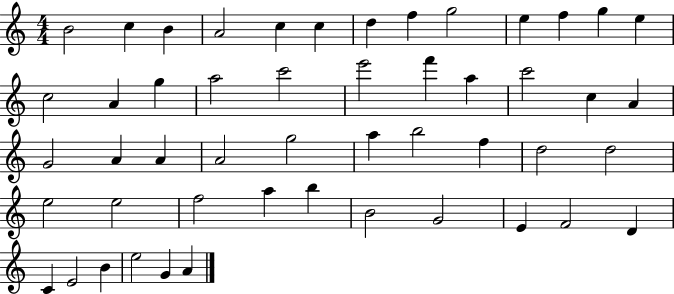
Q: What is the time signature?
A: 4/4